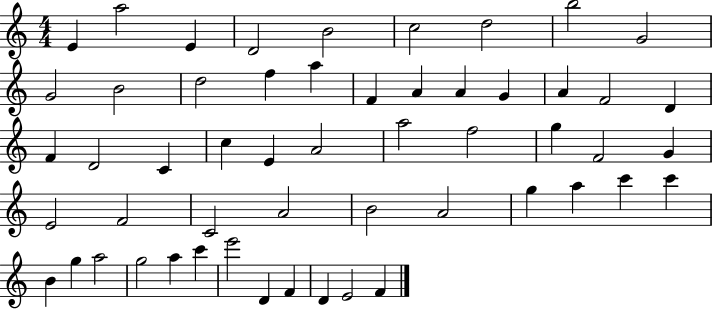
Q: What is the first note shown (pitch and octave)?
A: E4